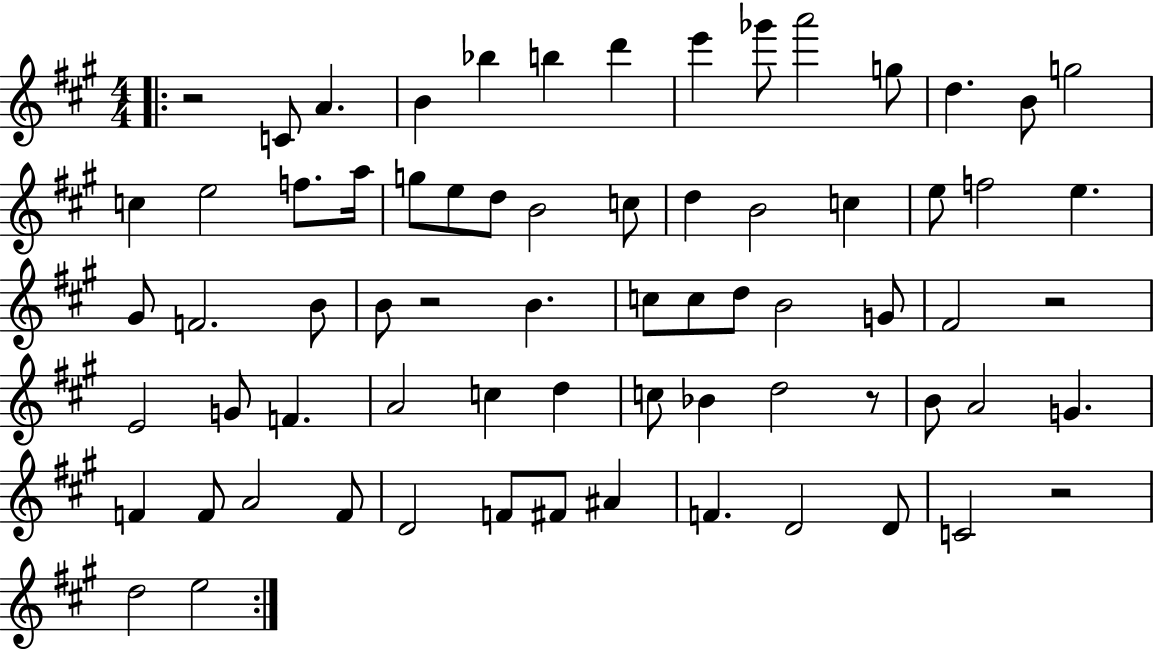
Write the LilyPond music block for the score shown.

{
  \clef treble
  \numericTimeSignature
  \time 4/4
  \key a \major
  \repeat volta 2 { \bar ".|:" r2 c'8 a'4. | b'4 bes''4 b''4 d'''4 | e'''4 ges'''8 a'''2 g''8 | d''4. b'8 g''2 | \break c''4 e''2 f''8. a''16 | g''8 e''8 d''8 b'2 c''8 | d''4 b'2 c''4 | e''8 f''2 e''4. | \break gis'8 f'2. b'8 | b'8 r2 b'4. | c''8 c''8 d''8 b'2 g'8 | fis'2 r2 | \break e'2 g'8 f'4. | a'2 c''4 d''4 | c''8 bes'4 d''2 r8 | b'8 a'2 g'4. | \break f'4 f'8 a'2 f'8 | d'2 f'8 fis'8 ais'4 | f'4. d'2 d'8 | c'2 r2 | \break d''2 e''2 | }
}